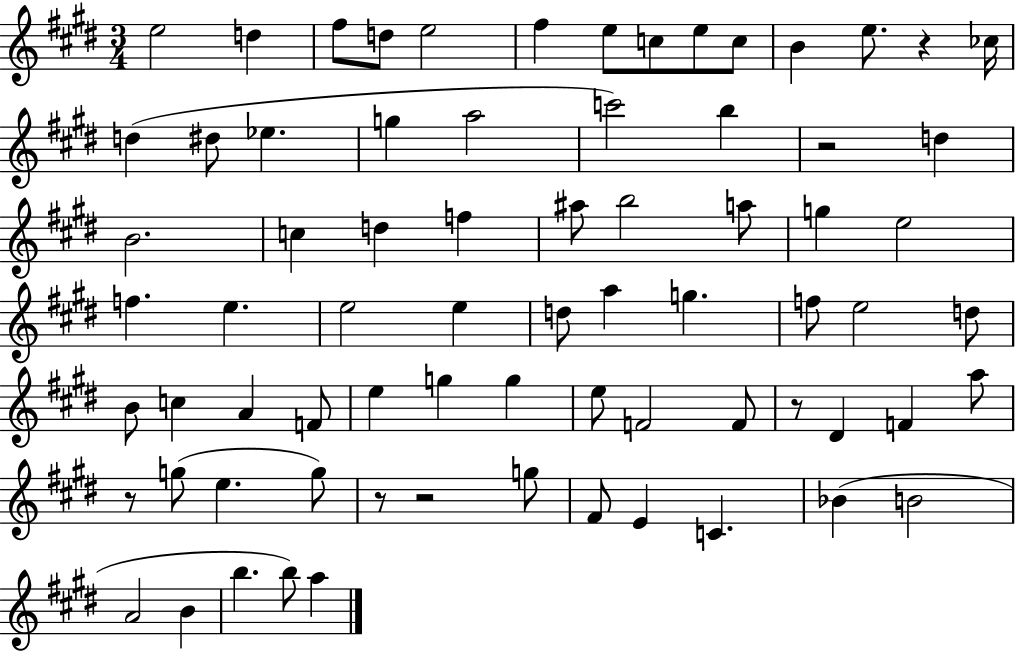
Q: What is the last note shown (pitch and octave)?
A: A5